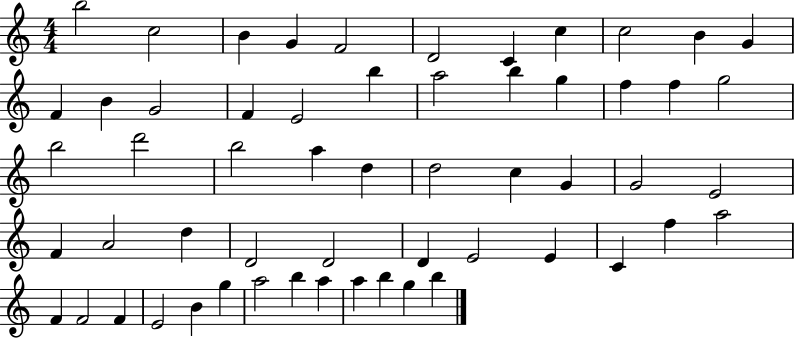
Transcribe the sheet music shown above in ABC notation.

X:1
T:
M:4/4
L:1/8
K:C
b4 c4 | B2 G2 F4 | D4 C2 c2 | c4 B2 G2 |
F2 B2 G4 | F2 E4 b2 | a4 b2 g2 | f2 f2 g4 |
b4 d'4 | b4 a2 d2 | d4 c2 G2 | G4 E4 |
F2 A4 d2 | D4 D4 | D2 E4 E2 | C2 f2 a4 |
F2 F4 F2 | E4 B2 g2 | a4 b2 a2 | a2 b2 g2 b2 |]